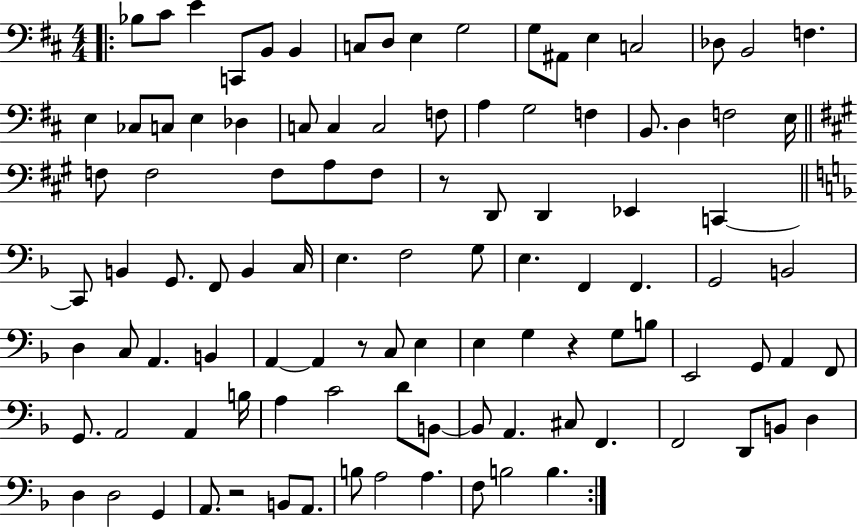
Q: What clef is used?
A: bass